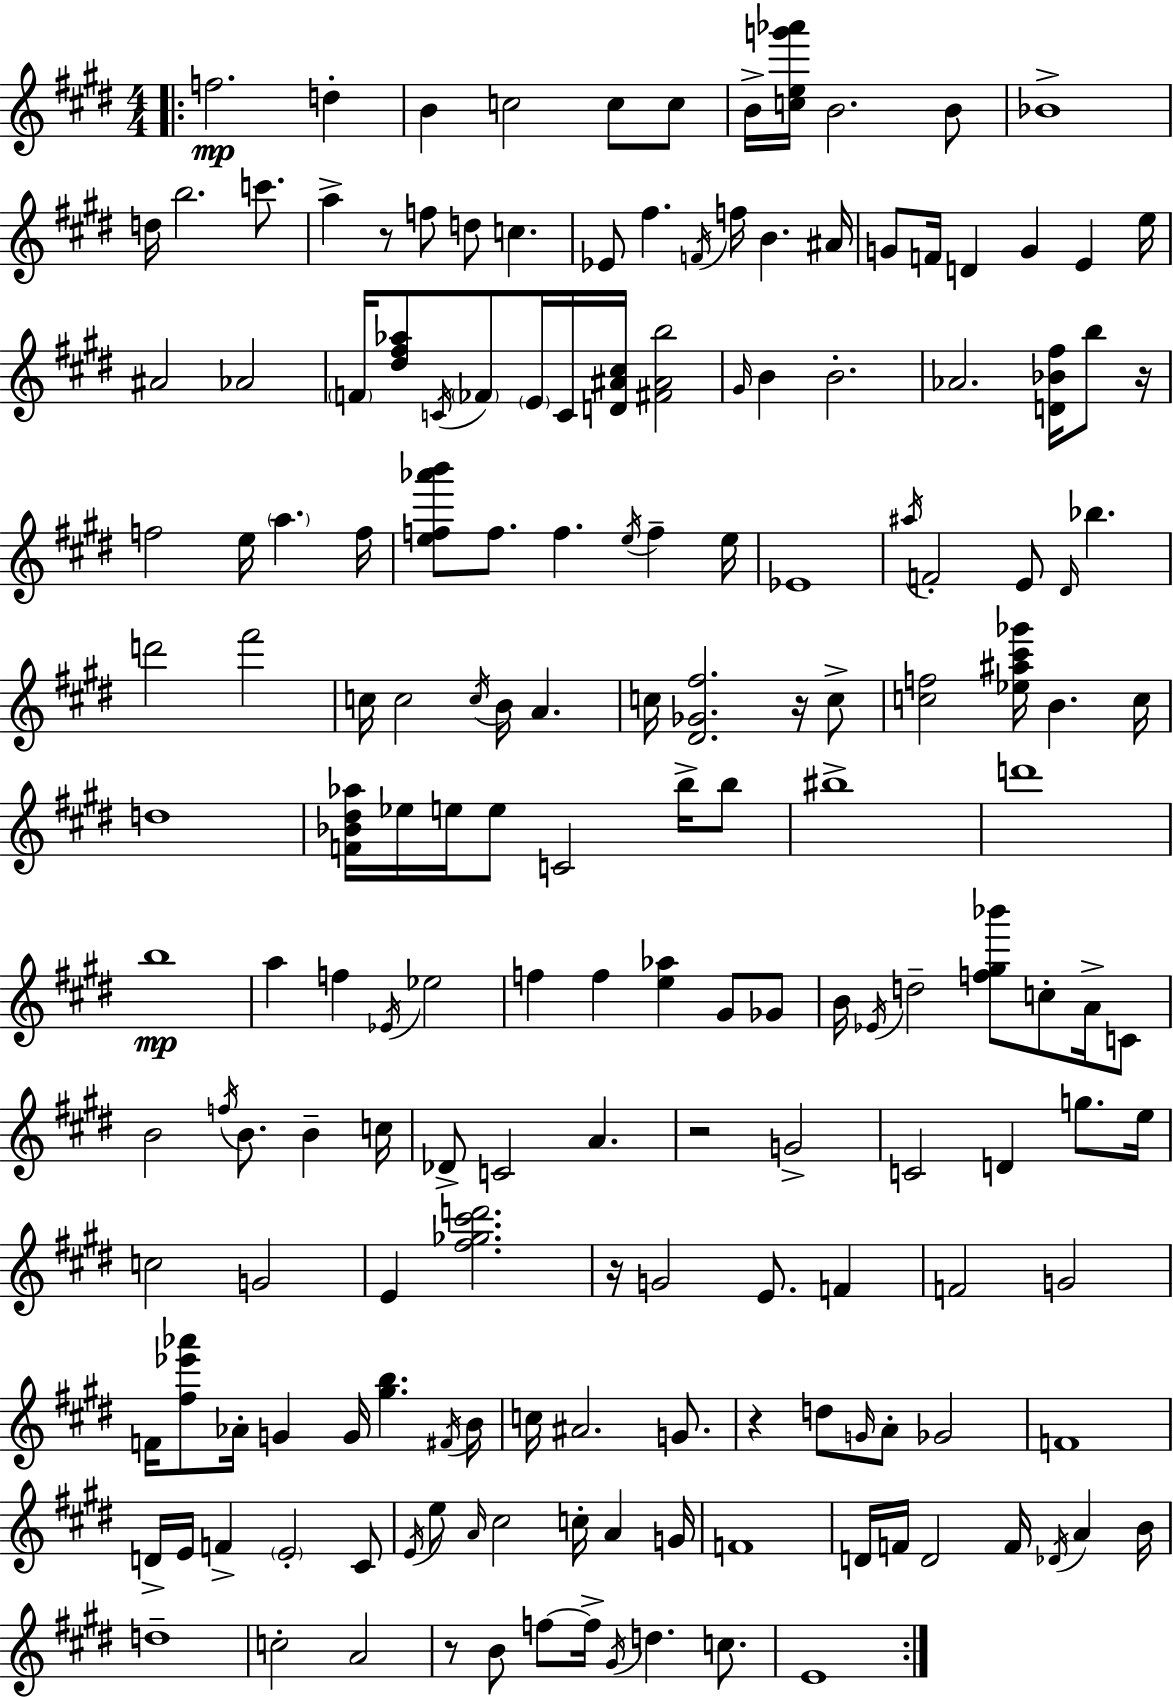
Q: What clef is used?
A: treble